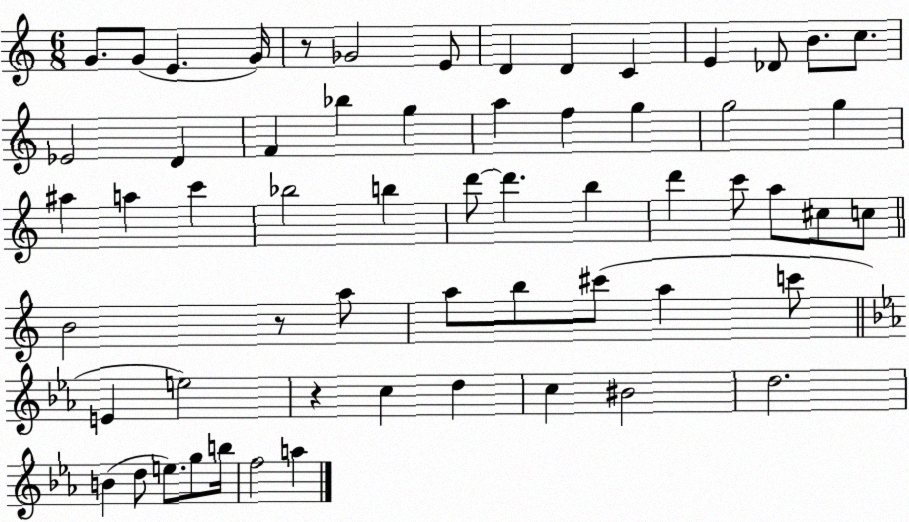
X:1
T:
M:6/8
L:1/8
K:C
G3/2 (G E3 G/2) | z _G4 E | D2 D2 C2 | E2 _D B3/2 c3/2 |
_E4 D2 | F2 _b2 g2 | a2 f2 g2 | g4 g2 |
^a2 =a2 c'2 | _b4 =b2 | d'- d'3 b2 | d'2 c' a ^c =c ||
K:Am
B4 z a | a b (^c' a2 =c' ||
K:Eb
=E2 =e4) | z2 c2 d2 | c2 ^B4 | d6 |
(=B2 d =e3/2) g =b/2 | f4 =a2 |]